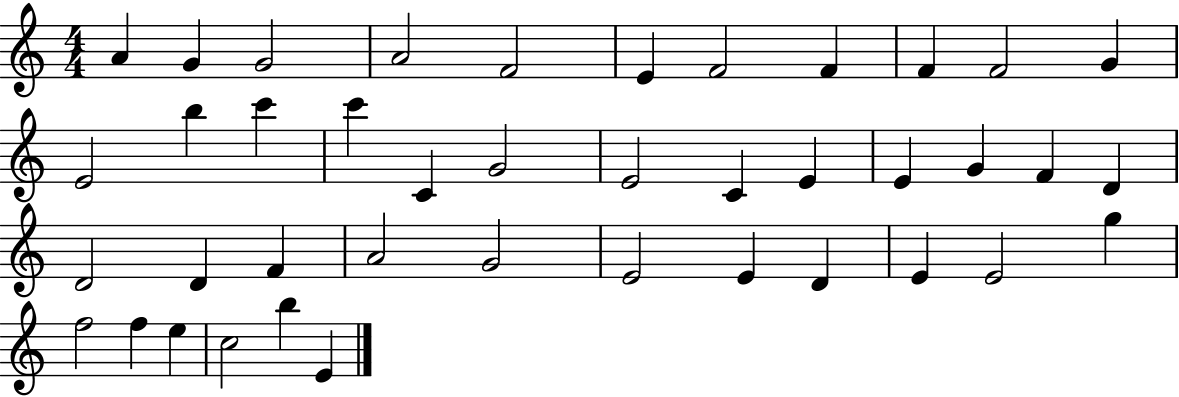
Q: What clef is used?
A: treble